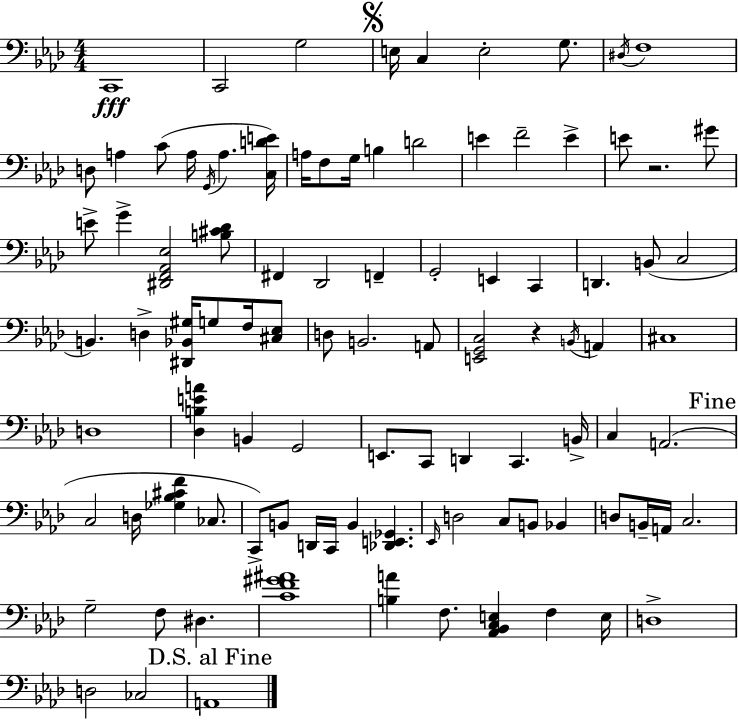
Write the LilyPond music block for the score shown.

{
  \clef bass
  \numericTimeSignature
  \time 4/4
  \key f \minor
  c,1\fff | c,2 g2 | \mark \markup { \musicglyph "scripts.segno" } e16 c4 e2-. g8. | \acciaccatura { dis16 } f1 | \break d8 a4 c'8( a16 \acciaccatura { g,16 } a4. <c d' e'>16) | a16 f8 g16 b4 d'2 | e'4 f'2-- e'4-> | e'8 r2. gis'8 | \break e'8-> g'4-> <dis, f, aes, ees>2 <b cis' des'>8 | fis,4 des,2 f,4-- | g,2-. e,4 c,4 | d,4. b,8( c2 | \break b,4.) d4-> <dis, bes, gis>16 g8 f16 <cis ees>8 | d8 b,2. a,8 | <e, g, c>2 r4 \acciaccatura { b,16 } a,4 | cis1 | \break d1 | <des b e' a'>4 b,4 g,2 | e,8. c,8 d,4 c,4. b,16-> | c4 a,2.( | \break \once \override Score.RehearsalMark.break-visibility = #begin-of-line-invisible \once \override Score.RehearsalMark.self-alignment-X = #RIGHT \mark "Fine" c2 d16 <ges bes cis' f'>4 ces8. | c,8->) b,8 d,16 c,16 b,4 <des, e, ges,>4. | \grace { ees,16 } d2 c8 b,8 bes,4 | d8 b,16-- a,16 c2. | \break g2-- f8 dis4. | <c' f' gis' ais'>1 | <b a'>4 f8. <aes, bes, c e>4 f4 e16 | d1-> | \break d2 ces2 | a,1 | \once \override Score.RehearsalMark.break-visibility = #begin-of-line-invisible \once \override Score.RehearsalMark.self-alignment-X = #RIGHT \mark "D.S. al Fine" \bar "|."
}